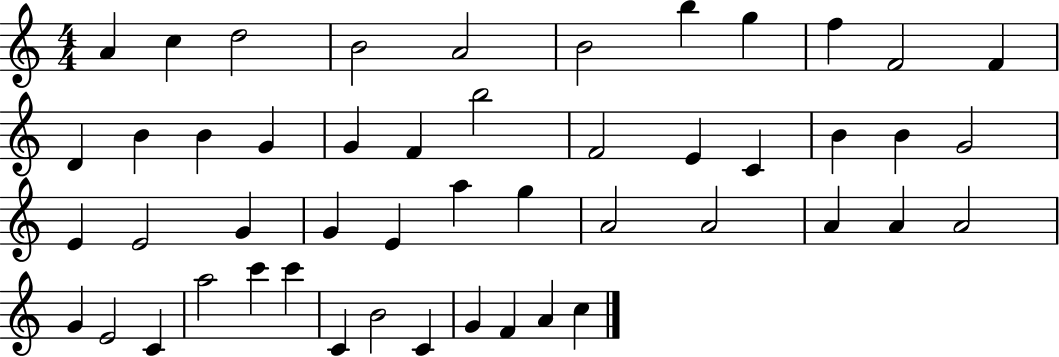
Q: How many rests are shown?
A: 0